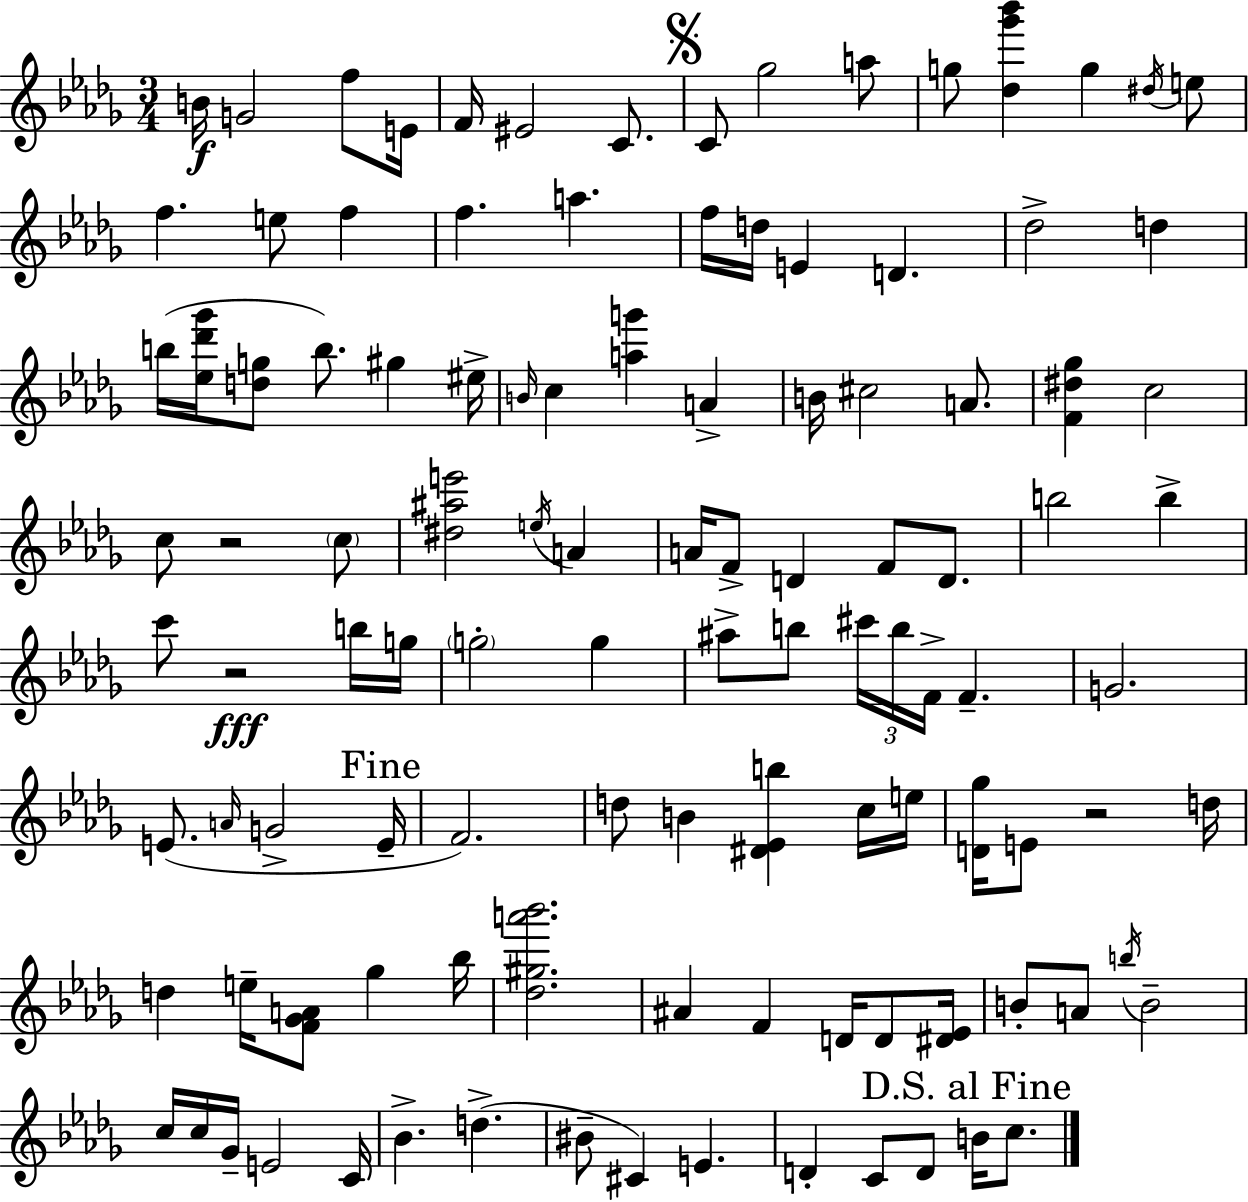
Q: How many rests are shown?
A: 3